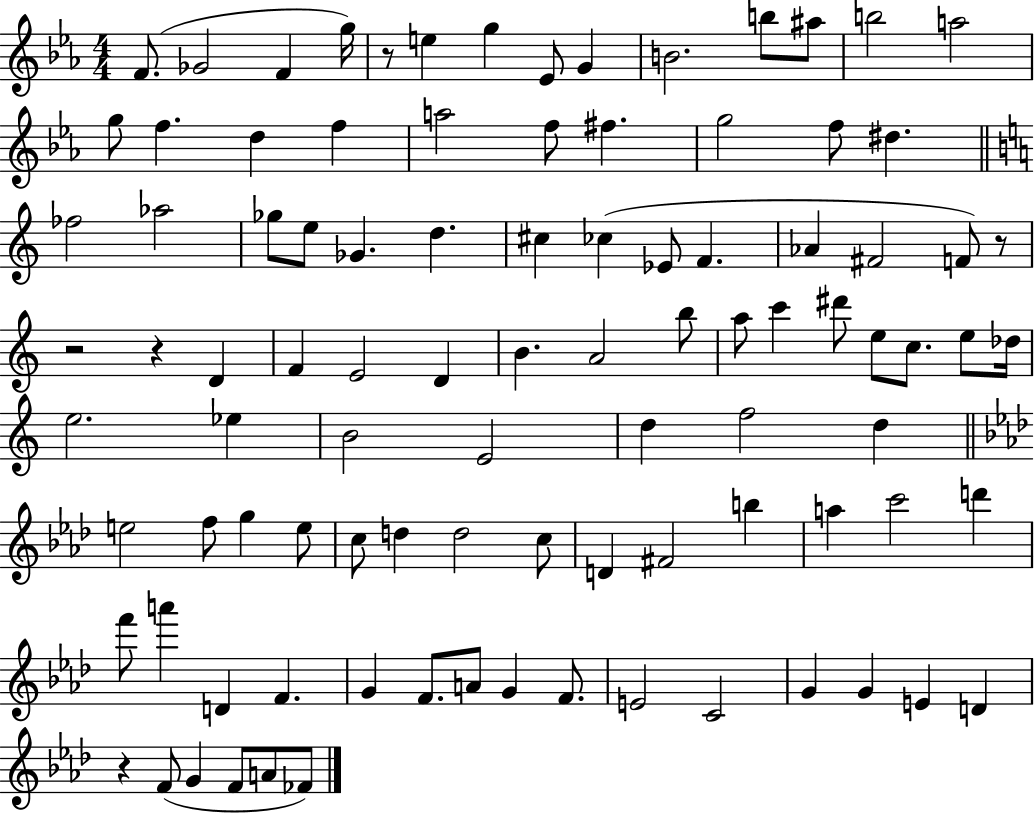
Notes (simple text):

F4/e. Gb4/h F4/q G5/s R/e E5/q G5/q Eb4/e G4/q B4/h. B5/e A#5/e B5/h A5/h G5/e F5/q. D5/q F5/q A5/h F5/e F#5/q. G5/h F5/e D#5/q. Fb5/h Ab5/h Gb5/e E5/e Gb4/q. D5/q. C#5/q Cb5/q Eb4/e F4/q. Ab4/q F#4/h F4/e R/e R/h R/q D4/q F4/q E4/h D4/q B4/q. A4/h B5/e A5/e C6/q D#6/e E5/e C5/e. E5/e Db5/s E5/h. Eb5/q B4/h E4/h D5/q F5/h D5/q E5/h F5/e G5/q E5/e C5/e D5/q D5/h C5/e D4/q F#4/h B5/q A5/q C6/h D6/q F6/e A6/q D4/q F4/q. G4/q F4/e. A4/e G4/q F4/e. E4/h C4/h G4/q G4/q E4/q D4/q R/q F4/e G4/q F4/e A4/e Fb4/e